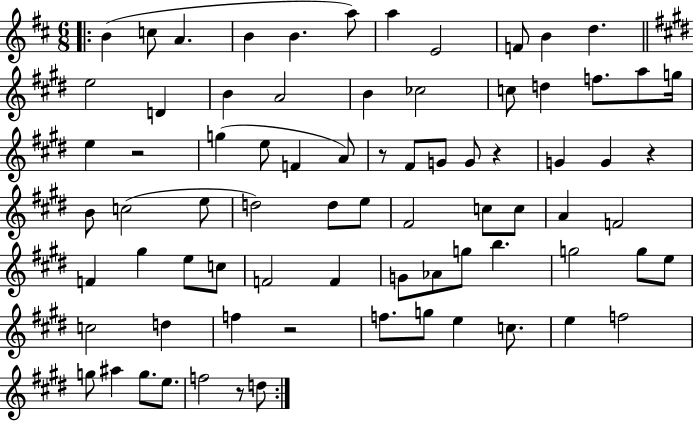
B4/q C5/e A4/q. B4/q B4/q. A5/e A5/q E4/h F4/e B4/q D5/q. E5/h D4/q B4/q A4/h B4/q Cb5/h C5/e D5/q F5/e. A5/e G5/s E5/q R/h G5/q E5/e F4/q A4/e R/e F#4/e G4/e G4/e R/q G4/q G4/q R/q B4/e C5/h E5/e D5/h D5/e E5/e F#4/h C5/e C5/e A4/q F4/h F4/q G#5/q E5/e C5/e F4/h F4/q G4/e Ab4/e G5/e B5/q. G5/h G5/e E5/e C5/h D5/q F5/q R/h F5/e. G5/e E5/q C5/e. E5/q F5/h G5/e A#5/q G5/e. E5/e. F5/h R/e D5/e